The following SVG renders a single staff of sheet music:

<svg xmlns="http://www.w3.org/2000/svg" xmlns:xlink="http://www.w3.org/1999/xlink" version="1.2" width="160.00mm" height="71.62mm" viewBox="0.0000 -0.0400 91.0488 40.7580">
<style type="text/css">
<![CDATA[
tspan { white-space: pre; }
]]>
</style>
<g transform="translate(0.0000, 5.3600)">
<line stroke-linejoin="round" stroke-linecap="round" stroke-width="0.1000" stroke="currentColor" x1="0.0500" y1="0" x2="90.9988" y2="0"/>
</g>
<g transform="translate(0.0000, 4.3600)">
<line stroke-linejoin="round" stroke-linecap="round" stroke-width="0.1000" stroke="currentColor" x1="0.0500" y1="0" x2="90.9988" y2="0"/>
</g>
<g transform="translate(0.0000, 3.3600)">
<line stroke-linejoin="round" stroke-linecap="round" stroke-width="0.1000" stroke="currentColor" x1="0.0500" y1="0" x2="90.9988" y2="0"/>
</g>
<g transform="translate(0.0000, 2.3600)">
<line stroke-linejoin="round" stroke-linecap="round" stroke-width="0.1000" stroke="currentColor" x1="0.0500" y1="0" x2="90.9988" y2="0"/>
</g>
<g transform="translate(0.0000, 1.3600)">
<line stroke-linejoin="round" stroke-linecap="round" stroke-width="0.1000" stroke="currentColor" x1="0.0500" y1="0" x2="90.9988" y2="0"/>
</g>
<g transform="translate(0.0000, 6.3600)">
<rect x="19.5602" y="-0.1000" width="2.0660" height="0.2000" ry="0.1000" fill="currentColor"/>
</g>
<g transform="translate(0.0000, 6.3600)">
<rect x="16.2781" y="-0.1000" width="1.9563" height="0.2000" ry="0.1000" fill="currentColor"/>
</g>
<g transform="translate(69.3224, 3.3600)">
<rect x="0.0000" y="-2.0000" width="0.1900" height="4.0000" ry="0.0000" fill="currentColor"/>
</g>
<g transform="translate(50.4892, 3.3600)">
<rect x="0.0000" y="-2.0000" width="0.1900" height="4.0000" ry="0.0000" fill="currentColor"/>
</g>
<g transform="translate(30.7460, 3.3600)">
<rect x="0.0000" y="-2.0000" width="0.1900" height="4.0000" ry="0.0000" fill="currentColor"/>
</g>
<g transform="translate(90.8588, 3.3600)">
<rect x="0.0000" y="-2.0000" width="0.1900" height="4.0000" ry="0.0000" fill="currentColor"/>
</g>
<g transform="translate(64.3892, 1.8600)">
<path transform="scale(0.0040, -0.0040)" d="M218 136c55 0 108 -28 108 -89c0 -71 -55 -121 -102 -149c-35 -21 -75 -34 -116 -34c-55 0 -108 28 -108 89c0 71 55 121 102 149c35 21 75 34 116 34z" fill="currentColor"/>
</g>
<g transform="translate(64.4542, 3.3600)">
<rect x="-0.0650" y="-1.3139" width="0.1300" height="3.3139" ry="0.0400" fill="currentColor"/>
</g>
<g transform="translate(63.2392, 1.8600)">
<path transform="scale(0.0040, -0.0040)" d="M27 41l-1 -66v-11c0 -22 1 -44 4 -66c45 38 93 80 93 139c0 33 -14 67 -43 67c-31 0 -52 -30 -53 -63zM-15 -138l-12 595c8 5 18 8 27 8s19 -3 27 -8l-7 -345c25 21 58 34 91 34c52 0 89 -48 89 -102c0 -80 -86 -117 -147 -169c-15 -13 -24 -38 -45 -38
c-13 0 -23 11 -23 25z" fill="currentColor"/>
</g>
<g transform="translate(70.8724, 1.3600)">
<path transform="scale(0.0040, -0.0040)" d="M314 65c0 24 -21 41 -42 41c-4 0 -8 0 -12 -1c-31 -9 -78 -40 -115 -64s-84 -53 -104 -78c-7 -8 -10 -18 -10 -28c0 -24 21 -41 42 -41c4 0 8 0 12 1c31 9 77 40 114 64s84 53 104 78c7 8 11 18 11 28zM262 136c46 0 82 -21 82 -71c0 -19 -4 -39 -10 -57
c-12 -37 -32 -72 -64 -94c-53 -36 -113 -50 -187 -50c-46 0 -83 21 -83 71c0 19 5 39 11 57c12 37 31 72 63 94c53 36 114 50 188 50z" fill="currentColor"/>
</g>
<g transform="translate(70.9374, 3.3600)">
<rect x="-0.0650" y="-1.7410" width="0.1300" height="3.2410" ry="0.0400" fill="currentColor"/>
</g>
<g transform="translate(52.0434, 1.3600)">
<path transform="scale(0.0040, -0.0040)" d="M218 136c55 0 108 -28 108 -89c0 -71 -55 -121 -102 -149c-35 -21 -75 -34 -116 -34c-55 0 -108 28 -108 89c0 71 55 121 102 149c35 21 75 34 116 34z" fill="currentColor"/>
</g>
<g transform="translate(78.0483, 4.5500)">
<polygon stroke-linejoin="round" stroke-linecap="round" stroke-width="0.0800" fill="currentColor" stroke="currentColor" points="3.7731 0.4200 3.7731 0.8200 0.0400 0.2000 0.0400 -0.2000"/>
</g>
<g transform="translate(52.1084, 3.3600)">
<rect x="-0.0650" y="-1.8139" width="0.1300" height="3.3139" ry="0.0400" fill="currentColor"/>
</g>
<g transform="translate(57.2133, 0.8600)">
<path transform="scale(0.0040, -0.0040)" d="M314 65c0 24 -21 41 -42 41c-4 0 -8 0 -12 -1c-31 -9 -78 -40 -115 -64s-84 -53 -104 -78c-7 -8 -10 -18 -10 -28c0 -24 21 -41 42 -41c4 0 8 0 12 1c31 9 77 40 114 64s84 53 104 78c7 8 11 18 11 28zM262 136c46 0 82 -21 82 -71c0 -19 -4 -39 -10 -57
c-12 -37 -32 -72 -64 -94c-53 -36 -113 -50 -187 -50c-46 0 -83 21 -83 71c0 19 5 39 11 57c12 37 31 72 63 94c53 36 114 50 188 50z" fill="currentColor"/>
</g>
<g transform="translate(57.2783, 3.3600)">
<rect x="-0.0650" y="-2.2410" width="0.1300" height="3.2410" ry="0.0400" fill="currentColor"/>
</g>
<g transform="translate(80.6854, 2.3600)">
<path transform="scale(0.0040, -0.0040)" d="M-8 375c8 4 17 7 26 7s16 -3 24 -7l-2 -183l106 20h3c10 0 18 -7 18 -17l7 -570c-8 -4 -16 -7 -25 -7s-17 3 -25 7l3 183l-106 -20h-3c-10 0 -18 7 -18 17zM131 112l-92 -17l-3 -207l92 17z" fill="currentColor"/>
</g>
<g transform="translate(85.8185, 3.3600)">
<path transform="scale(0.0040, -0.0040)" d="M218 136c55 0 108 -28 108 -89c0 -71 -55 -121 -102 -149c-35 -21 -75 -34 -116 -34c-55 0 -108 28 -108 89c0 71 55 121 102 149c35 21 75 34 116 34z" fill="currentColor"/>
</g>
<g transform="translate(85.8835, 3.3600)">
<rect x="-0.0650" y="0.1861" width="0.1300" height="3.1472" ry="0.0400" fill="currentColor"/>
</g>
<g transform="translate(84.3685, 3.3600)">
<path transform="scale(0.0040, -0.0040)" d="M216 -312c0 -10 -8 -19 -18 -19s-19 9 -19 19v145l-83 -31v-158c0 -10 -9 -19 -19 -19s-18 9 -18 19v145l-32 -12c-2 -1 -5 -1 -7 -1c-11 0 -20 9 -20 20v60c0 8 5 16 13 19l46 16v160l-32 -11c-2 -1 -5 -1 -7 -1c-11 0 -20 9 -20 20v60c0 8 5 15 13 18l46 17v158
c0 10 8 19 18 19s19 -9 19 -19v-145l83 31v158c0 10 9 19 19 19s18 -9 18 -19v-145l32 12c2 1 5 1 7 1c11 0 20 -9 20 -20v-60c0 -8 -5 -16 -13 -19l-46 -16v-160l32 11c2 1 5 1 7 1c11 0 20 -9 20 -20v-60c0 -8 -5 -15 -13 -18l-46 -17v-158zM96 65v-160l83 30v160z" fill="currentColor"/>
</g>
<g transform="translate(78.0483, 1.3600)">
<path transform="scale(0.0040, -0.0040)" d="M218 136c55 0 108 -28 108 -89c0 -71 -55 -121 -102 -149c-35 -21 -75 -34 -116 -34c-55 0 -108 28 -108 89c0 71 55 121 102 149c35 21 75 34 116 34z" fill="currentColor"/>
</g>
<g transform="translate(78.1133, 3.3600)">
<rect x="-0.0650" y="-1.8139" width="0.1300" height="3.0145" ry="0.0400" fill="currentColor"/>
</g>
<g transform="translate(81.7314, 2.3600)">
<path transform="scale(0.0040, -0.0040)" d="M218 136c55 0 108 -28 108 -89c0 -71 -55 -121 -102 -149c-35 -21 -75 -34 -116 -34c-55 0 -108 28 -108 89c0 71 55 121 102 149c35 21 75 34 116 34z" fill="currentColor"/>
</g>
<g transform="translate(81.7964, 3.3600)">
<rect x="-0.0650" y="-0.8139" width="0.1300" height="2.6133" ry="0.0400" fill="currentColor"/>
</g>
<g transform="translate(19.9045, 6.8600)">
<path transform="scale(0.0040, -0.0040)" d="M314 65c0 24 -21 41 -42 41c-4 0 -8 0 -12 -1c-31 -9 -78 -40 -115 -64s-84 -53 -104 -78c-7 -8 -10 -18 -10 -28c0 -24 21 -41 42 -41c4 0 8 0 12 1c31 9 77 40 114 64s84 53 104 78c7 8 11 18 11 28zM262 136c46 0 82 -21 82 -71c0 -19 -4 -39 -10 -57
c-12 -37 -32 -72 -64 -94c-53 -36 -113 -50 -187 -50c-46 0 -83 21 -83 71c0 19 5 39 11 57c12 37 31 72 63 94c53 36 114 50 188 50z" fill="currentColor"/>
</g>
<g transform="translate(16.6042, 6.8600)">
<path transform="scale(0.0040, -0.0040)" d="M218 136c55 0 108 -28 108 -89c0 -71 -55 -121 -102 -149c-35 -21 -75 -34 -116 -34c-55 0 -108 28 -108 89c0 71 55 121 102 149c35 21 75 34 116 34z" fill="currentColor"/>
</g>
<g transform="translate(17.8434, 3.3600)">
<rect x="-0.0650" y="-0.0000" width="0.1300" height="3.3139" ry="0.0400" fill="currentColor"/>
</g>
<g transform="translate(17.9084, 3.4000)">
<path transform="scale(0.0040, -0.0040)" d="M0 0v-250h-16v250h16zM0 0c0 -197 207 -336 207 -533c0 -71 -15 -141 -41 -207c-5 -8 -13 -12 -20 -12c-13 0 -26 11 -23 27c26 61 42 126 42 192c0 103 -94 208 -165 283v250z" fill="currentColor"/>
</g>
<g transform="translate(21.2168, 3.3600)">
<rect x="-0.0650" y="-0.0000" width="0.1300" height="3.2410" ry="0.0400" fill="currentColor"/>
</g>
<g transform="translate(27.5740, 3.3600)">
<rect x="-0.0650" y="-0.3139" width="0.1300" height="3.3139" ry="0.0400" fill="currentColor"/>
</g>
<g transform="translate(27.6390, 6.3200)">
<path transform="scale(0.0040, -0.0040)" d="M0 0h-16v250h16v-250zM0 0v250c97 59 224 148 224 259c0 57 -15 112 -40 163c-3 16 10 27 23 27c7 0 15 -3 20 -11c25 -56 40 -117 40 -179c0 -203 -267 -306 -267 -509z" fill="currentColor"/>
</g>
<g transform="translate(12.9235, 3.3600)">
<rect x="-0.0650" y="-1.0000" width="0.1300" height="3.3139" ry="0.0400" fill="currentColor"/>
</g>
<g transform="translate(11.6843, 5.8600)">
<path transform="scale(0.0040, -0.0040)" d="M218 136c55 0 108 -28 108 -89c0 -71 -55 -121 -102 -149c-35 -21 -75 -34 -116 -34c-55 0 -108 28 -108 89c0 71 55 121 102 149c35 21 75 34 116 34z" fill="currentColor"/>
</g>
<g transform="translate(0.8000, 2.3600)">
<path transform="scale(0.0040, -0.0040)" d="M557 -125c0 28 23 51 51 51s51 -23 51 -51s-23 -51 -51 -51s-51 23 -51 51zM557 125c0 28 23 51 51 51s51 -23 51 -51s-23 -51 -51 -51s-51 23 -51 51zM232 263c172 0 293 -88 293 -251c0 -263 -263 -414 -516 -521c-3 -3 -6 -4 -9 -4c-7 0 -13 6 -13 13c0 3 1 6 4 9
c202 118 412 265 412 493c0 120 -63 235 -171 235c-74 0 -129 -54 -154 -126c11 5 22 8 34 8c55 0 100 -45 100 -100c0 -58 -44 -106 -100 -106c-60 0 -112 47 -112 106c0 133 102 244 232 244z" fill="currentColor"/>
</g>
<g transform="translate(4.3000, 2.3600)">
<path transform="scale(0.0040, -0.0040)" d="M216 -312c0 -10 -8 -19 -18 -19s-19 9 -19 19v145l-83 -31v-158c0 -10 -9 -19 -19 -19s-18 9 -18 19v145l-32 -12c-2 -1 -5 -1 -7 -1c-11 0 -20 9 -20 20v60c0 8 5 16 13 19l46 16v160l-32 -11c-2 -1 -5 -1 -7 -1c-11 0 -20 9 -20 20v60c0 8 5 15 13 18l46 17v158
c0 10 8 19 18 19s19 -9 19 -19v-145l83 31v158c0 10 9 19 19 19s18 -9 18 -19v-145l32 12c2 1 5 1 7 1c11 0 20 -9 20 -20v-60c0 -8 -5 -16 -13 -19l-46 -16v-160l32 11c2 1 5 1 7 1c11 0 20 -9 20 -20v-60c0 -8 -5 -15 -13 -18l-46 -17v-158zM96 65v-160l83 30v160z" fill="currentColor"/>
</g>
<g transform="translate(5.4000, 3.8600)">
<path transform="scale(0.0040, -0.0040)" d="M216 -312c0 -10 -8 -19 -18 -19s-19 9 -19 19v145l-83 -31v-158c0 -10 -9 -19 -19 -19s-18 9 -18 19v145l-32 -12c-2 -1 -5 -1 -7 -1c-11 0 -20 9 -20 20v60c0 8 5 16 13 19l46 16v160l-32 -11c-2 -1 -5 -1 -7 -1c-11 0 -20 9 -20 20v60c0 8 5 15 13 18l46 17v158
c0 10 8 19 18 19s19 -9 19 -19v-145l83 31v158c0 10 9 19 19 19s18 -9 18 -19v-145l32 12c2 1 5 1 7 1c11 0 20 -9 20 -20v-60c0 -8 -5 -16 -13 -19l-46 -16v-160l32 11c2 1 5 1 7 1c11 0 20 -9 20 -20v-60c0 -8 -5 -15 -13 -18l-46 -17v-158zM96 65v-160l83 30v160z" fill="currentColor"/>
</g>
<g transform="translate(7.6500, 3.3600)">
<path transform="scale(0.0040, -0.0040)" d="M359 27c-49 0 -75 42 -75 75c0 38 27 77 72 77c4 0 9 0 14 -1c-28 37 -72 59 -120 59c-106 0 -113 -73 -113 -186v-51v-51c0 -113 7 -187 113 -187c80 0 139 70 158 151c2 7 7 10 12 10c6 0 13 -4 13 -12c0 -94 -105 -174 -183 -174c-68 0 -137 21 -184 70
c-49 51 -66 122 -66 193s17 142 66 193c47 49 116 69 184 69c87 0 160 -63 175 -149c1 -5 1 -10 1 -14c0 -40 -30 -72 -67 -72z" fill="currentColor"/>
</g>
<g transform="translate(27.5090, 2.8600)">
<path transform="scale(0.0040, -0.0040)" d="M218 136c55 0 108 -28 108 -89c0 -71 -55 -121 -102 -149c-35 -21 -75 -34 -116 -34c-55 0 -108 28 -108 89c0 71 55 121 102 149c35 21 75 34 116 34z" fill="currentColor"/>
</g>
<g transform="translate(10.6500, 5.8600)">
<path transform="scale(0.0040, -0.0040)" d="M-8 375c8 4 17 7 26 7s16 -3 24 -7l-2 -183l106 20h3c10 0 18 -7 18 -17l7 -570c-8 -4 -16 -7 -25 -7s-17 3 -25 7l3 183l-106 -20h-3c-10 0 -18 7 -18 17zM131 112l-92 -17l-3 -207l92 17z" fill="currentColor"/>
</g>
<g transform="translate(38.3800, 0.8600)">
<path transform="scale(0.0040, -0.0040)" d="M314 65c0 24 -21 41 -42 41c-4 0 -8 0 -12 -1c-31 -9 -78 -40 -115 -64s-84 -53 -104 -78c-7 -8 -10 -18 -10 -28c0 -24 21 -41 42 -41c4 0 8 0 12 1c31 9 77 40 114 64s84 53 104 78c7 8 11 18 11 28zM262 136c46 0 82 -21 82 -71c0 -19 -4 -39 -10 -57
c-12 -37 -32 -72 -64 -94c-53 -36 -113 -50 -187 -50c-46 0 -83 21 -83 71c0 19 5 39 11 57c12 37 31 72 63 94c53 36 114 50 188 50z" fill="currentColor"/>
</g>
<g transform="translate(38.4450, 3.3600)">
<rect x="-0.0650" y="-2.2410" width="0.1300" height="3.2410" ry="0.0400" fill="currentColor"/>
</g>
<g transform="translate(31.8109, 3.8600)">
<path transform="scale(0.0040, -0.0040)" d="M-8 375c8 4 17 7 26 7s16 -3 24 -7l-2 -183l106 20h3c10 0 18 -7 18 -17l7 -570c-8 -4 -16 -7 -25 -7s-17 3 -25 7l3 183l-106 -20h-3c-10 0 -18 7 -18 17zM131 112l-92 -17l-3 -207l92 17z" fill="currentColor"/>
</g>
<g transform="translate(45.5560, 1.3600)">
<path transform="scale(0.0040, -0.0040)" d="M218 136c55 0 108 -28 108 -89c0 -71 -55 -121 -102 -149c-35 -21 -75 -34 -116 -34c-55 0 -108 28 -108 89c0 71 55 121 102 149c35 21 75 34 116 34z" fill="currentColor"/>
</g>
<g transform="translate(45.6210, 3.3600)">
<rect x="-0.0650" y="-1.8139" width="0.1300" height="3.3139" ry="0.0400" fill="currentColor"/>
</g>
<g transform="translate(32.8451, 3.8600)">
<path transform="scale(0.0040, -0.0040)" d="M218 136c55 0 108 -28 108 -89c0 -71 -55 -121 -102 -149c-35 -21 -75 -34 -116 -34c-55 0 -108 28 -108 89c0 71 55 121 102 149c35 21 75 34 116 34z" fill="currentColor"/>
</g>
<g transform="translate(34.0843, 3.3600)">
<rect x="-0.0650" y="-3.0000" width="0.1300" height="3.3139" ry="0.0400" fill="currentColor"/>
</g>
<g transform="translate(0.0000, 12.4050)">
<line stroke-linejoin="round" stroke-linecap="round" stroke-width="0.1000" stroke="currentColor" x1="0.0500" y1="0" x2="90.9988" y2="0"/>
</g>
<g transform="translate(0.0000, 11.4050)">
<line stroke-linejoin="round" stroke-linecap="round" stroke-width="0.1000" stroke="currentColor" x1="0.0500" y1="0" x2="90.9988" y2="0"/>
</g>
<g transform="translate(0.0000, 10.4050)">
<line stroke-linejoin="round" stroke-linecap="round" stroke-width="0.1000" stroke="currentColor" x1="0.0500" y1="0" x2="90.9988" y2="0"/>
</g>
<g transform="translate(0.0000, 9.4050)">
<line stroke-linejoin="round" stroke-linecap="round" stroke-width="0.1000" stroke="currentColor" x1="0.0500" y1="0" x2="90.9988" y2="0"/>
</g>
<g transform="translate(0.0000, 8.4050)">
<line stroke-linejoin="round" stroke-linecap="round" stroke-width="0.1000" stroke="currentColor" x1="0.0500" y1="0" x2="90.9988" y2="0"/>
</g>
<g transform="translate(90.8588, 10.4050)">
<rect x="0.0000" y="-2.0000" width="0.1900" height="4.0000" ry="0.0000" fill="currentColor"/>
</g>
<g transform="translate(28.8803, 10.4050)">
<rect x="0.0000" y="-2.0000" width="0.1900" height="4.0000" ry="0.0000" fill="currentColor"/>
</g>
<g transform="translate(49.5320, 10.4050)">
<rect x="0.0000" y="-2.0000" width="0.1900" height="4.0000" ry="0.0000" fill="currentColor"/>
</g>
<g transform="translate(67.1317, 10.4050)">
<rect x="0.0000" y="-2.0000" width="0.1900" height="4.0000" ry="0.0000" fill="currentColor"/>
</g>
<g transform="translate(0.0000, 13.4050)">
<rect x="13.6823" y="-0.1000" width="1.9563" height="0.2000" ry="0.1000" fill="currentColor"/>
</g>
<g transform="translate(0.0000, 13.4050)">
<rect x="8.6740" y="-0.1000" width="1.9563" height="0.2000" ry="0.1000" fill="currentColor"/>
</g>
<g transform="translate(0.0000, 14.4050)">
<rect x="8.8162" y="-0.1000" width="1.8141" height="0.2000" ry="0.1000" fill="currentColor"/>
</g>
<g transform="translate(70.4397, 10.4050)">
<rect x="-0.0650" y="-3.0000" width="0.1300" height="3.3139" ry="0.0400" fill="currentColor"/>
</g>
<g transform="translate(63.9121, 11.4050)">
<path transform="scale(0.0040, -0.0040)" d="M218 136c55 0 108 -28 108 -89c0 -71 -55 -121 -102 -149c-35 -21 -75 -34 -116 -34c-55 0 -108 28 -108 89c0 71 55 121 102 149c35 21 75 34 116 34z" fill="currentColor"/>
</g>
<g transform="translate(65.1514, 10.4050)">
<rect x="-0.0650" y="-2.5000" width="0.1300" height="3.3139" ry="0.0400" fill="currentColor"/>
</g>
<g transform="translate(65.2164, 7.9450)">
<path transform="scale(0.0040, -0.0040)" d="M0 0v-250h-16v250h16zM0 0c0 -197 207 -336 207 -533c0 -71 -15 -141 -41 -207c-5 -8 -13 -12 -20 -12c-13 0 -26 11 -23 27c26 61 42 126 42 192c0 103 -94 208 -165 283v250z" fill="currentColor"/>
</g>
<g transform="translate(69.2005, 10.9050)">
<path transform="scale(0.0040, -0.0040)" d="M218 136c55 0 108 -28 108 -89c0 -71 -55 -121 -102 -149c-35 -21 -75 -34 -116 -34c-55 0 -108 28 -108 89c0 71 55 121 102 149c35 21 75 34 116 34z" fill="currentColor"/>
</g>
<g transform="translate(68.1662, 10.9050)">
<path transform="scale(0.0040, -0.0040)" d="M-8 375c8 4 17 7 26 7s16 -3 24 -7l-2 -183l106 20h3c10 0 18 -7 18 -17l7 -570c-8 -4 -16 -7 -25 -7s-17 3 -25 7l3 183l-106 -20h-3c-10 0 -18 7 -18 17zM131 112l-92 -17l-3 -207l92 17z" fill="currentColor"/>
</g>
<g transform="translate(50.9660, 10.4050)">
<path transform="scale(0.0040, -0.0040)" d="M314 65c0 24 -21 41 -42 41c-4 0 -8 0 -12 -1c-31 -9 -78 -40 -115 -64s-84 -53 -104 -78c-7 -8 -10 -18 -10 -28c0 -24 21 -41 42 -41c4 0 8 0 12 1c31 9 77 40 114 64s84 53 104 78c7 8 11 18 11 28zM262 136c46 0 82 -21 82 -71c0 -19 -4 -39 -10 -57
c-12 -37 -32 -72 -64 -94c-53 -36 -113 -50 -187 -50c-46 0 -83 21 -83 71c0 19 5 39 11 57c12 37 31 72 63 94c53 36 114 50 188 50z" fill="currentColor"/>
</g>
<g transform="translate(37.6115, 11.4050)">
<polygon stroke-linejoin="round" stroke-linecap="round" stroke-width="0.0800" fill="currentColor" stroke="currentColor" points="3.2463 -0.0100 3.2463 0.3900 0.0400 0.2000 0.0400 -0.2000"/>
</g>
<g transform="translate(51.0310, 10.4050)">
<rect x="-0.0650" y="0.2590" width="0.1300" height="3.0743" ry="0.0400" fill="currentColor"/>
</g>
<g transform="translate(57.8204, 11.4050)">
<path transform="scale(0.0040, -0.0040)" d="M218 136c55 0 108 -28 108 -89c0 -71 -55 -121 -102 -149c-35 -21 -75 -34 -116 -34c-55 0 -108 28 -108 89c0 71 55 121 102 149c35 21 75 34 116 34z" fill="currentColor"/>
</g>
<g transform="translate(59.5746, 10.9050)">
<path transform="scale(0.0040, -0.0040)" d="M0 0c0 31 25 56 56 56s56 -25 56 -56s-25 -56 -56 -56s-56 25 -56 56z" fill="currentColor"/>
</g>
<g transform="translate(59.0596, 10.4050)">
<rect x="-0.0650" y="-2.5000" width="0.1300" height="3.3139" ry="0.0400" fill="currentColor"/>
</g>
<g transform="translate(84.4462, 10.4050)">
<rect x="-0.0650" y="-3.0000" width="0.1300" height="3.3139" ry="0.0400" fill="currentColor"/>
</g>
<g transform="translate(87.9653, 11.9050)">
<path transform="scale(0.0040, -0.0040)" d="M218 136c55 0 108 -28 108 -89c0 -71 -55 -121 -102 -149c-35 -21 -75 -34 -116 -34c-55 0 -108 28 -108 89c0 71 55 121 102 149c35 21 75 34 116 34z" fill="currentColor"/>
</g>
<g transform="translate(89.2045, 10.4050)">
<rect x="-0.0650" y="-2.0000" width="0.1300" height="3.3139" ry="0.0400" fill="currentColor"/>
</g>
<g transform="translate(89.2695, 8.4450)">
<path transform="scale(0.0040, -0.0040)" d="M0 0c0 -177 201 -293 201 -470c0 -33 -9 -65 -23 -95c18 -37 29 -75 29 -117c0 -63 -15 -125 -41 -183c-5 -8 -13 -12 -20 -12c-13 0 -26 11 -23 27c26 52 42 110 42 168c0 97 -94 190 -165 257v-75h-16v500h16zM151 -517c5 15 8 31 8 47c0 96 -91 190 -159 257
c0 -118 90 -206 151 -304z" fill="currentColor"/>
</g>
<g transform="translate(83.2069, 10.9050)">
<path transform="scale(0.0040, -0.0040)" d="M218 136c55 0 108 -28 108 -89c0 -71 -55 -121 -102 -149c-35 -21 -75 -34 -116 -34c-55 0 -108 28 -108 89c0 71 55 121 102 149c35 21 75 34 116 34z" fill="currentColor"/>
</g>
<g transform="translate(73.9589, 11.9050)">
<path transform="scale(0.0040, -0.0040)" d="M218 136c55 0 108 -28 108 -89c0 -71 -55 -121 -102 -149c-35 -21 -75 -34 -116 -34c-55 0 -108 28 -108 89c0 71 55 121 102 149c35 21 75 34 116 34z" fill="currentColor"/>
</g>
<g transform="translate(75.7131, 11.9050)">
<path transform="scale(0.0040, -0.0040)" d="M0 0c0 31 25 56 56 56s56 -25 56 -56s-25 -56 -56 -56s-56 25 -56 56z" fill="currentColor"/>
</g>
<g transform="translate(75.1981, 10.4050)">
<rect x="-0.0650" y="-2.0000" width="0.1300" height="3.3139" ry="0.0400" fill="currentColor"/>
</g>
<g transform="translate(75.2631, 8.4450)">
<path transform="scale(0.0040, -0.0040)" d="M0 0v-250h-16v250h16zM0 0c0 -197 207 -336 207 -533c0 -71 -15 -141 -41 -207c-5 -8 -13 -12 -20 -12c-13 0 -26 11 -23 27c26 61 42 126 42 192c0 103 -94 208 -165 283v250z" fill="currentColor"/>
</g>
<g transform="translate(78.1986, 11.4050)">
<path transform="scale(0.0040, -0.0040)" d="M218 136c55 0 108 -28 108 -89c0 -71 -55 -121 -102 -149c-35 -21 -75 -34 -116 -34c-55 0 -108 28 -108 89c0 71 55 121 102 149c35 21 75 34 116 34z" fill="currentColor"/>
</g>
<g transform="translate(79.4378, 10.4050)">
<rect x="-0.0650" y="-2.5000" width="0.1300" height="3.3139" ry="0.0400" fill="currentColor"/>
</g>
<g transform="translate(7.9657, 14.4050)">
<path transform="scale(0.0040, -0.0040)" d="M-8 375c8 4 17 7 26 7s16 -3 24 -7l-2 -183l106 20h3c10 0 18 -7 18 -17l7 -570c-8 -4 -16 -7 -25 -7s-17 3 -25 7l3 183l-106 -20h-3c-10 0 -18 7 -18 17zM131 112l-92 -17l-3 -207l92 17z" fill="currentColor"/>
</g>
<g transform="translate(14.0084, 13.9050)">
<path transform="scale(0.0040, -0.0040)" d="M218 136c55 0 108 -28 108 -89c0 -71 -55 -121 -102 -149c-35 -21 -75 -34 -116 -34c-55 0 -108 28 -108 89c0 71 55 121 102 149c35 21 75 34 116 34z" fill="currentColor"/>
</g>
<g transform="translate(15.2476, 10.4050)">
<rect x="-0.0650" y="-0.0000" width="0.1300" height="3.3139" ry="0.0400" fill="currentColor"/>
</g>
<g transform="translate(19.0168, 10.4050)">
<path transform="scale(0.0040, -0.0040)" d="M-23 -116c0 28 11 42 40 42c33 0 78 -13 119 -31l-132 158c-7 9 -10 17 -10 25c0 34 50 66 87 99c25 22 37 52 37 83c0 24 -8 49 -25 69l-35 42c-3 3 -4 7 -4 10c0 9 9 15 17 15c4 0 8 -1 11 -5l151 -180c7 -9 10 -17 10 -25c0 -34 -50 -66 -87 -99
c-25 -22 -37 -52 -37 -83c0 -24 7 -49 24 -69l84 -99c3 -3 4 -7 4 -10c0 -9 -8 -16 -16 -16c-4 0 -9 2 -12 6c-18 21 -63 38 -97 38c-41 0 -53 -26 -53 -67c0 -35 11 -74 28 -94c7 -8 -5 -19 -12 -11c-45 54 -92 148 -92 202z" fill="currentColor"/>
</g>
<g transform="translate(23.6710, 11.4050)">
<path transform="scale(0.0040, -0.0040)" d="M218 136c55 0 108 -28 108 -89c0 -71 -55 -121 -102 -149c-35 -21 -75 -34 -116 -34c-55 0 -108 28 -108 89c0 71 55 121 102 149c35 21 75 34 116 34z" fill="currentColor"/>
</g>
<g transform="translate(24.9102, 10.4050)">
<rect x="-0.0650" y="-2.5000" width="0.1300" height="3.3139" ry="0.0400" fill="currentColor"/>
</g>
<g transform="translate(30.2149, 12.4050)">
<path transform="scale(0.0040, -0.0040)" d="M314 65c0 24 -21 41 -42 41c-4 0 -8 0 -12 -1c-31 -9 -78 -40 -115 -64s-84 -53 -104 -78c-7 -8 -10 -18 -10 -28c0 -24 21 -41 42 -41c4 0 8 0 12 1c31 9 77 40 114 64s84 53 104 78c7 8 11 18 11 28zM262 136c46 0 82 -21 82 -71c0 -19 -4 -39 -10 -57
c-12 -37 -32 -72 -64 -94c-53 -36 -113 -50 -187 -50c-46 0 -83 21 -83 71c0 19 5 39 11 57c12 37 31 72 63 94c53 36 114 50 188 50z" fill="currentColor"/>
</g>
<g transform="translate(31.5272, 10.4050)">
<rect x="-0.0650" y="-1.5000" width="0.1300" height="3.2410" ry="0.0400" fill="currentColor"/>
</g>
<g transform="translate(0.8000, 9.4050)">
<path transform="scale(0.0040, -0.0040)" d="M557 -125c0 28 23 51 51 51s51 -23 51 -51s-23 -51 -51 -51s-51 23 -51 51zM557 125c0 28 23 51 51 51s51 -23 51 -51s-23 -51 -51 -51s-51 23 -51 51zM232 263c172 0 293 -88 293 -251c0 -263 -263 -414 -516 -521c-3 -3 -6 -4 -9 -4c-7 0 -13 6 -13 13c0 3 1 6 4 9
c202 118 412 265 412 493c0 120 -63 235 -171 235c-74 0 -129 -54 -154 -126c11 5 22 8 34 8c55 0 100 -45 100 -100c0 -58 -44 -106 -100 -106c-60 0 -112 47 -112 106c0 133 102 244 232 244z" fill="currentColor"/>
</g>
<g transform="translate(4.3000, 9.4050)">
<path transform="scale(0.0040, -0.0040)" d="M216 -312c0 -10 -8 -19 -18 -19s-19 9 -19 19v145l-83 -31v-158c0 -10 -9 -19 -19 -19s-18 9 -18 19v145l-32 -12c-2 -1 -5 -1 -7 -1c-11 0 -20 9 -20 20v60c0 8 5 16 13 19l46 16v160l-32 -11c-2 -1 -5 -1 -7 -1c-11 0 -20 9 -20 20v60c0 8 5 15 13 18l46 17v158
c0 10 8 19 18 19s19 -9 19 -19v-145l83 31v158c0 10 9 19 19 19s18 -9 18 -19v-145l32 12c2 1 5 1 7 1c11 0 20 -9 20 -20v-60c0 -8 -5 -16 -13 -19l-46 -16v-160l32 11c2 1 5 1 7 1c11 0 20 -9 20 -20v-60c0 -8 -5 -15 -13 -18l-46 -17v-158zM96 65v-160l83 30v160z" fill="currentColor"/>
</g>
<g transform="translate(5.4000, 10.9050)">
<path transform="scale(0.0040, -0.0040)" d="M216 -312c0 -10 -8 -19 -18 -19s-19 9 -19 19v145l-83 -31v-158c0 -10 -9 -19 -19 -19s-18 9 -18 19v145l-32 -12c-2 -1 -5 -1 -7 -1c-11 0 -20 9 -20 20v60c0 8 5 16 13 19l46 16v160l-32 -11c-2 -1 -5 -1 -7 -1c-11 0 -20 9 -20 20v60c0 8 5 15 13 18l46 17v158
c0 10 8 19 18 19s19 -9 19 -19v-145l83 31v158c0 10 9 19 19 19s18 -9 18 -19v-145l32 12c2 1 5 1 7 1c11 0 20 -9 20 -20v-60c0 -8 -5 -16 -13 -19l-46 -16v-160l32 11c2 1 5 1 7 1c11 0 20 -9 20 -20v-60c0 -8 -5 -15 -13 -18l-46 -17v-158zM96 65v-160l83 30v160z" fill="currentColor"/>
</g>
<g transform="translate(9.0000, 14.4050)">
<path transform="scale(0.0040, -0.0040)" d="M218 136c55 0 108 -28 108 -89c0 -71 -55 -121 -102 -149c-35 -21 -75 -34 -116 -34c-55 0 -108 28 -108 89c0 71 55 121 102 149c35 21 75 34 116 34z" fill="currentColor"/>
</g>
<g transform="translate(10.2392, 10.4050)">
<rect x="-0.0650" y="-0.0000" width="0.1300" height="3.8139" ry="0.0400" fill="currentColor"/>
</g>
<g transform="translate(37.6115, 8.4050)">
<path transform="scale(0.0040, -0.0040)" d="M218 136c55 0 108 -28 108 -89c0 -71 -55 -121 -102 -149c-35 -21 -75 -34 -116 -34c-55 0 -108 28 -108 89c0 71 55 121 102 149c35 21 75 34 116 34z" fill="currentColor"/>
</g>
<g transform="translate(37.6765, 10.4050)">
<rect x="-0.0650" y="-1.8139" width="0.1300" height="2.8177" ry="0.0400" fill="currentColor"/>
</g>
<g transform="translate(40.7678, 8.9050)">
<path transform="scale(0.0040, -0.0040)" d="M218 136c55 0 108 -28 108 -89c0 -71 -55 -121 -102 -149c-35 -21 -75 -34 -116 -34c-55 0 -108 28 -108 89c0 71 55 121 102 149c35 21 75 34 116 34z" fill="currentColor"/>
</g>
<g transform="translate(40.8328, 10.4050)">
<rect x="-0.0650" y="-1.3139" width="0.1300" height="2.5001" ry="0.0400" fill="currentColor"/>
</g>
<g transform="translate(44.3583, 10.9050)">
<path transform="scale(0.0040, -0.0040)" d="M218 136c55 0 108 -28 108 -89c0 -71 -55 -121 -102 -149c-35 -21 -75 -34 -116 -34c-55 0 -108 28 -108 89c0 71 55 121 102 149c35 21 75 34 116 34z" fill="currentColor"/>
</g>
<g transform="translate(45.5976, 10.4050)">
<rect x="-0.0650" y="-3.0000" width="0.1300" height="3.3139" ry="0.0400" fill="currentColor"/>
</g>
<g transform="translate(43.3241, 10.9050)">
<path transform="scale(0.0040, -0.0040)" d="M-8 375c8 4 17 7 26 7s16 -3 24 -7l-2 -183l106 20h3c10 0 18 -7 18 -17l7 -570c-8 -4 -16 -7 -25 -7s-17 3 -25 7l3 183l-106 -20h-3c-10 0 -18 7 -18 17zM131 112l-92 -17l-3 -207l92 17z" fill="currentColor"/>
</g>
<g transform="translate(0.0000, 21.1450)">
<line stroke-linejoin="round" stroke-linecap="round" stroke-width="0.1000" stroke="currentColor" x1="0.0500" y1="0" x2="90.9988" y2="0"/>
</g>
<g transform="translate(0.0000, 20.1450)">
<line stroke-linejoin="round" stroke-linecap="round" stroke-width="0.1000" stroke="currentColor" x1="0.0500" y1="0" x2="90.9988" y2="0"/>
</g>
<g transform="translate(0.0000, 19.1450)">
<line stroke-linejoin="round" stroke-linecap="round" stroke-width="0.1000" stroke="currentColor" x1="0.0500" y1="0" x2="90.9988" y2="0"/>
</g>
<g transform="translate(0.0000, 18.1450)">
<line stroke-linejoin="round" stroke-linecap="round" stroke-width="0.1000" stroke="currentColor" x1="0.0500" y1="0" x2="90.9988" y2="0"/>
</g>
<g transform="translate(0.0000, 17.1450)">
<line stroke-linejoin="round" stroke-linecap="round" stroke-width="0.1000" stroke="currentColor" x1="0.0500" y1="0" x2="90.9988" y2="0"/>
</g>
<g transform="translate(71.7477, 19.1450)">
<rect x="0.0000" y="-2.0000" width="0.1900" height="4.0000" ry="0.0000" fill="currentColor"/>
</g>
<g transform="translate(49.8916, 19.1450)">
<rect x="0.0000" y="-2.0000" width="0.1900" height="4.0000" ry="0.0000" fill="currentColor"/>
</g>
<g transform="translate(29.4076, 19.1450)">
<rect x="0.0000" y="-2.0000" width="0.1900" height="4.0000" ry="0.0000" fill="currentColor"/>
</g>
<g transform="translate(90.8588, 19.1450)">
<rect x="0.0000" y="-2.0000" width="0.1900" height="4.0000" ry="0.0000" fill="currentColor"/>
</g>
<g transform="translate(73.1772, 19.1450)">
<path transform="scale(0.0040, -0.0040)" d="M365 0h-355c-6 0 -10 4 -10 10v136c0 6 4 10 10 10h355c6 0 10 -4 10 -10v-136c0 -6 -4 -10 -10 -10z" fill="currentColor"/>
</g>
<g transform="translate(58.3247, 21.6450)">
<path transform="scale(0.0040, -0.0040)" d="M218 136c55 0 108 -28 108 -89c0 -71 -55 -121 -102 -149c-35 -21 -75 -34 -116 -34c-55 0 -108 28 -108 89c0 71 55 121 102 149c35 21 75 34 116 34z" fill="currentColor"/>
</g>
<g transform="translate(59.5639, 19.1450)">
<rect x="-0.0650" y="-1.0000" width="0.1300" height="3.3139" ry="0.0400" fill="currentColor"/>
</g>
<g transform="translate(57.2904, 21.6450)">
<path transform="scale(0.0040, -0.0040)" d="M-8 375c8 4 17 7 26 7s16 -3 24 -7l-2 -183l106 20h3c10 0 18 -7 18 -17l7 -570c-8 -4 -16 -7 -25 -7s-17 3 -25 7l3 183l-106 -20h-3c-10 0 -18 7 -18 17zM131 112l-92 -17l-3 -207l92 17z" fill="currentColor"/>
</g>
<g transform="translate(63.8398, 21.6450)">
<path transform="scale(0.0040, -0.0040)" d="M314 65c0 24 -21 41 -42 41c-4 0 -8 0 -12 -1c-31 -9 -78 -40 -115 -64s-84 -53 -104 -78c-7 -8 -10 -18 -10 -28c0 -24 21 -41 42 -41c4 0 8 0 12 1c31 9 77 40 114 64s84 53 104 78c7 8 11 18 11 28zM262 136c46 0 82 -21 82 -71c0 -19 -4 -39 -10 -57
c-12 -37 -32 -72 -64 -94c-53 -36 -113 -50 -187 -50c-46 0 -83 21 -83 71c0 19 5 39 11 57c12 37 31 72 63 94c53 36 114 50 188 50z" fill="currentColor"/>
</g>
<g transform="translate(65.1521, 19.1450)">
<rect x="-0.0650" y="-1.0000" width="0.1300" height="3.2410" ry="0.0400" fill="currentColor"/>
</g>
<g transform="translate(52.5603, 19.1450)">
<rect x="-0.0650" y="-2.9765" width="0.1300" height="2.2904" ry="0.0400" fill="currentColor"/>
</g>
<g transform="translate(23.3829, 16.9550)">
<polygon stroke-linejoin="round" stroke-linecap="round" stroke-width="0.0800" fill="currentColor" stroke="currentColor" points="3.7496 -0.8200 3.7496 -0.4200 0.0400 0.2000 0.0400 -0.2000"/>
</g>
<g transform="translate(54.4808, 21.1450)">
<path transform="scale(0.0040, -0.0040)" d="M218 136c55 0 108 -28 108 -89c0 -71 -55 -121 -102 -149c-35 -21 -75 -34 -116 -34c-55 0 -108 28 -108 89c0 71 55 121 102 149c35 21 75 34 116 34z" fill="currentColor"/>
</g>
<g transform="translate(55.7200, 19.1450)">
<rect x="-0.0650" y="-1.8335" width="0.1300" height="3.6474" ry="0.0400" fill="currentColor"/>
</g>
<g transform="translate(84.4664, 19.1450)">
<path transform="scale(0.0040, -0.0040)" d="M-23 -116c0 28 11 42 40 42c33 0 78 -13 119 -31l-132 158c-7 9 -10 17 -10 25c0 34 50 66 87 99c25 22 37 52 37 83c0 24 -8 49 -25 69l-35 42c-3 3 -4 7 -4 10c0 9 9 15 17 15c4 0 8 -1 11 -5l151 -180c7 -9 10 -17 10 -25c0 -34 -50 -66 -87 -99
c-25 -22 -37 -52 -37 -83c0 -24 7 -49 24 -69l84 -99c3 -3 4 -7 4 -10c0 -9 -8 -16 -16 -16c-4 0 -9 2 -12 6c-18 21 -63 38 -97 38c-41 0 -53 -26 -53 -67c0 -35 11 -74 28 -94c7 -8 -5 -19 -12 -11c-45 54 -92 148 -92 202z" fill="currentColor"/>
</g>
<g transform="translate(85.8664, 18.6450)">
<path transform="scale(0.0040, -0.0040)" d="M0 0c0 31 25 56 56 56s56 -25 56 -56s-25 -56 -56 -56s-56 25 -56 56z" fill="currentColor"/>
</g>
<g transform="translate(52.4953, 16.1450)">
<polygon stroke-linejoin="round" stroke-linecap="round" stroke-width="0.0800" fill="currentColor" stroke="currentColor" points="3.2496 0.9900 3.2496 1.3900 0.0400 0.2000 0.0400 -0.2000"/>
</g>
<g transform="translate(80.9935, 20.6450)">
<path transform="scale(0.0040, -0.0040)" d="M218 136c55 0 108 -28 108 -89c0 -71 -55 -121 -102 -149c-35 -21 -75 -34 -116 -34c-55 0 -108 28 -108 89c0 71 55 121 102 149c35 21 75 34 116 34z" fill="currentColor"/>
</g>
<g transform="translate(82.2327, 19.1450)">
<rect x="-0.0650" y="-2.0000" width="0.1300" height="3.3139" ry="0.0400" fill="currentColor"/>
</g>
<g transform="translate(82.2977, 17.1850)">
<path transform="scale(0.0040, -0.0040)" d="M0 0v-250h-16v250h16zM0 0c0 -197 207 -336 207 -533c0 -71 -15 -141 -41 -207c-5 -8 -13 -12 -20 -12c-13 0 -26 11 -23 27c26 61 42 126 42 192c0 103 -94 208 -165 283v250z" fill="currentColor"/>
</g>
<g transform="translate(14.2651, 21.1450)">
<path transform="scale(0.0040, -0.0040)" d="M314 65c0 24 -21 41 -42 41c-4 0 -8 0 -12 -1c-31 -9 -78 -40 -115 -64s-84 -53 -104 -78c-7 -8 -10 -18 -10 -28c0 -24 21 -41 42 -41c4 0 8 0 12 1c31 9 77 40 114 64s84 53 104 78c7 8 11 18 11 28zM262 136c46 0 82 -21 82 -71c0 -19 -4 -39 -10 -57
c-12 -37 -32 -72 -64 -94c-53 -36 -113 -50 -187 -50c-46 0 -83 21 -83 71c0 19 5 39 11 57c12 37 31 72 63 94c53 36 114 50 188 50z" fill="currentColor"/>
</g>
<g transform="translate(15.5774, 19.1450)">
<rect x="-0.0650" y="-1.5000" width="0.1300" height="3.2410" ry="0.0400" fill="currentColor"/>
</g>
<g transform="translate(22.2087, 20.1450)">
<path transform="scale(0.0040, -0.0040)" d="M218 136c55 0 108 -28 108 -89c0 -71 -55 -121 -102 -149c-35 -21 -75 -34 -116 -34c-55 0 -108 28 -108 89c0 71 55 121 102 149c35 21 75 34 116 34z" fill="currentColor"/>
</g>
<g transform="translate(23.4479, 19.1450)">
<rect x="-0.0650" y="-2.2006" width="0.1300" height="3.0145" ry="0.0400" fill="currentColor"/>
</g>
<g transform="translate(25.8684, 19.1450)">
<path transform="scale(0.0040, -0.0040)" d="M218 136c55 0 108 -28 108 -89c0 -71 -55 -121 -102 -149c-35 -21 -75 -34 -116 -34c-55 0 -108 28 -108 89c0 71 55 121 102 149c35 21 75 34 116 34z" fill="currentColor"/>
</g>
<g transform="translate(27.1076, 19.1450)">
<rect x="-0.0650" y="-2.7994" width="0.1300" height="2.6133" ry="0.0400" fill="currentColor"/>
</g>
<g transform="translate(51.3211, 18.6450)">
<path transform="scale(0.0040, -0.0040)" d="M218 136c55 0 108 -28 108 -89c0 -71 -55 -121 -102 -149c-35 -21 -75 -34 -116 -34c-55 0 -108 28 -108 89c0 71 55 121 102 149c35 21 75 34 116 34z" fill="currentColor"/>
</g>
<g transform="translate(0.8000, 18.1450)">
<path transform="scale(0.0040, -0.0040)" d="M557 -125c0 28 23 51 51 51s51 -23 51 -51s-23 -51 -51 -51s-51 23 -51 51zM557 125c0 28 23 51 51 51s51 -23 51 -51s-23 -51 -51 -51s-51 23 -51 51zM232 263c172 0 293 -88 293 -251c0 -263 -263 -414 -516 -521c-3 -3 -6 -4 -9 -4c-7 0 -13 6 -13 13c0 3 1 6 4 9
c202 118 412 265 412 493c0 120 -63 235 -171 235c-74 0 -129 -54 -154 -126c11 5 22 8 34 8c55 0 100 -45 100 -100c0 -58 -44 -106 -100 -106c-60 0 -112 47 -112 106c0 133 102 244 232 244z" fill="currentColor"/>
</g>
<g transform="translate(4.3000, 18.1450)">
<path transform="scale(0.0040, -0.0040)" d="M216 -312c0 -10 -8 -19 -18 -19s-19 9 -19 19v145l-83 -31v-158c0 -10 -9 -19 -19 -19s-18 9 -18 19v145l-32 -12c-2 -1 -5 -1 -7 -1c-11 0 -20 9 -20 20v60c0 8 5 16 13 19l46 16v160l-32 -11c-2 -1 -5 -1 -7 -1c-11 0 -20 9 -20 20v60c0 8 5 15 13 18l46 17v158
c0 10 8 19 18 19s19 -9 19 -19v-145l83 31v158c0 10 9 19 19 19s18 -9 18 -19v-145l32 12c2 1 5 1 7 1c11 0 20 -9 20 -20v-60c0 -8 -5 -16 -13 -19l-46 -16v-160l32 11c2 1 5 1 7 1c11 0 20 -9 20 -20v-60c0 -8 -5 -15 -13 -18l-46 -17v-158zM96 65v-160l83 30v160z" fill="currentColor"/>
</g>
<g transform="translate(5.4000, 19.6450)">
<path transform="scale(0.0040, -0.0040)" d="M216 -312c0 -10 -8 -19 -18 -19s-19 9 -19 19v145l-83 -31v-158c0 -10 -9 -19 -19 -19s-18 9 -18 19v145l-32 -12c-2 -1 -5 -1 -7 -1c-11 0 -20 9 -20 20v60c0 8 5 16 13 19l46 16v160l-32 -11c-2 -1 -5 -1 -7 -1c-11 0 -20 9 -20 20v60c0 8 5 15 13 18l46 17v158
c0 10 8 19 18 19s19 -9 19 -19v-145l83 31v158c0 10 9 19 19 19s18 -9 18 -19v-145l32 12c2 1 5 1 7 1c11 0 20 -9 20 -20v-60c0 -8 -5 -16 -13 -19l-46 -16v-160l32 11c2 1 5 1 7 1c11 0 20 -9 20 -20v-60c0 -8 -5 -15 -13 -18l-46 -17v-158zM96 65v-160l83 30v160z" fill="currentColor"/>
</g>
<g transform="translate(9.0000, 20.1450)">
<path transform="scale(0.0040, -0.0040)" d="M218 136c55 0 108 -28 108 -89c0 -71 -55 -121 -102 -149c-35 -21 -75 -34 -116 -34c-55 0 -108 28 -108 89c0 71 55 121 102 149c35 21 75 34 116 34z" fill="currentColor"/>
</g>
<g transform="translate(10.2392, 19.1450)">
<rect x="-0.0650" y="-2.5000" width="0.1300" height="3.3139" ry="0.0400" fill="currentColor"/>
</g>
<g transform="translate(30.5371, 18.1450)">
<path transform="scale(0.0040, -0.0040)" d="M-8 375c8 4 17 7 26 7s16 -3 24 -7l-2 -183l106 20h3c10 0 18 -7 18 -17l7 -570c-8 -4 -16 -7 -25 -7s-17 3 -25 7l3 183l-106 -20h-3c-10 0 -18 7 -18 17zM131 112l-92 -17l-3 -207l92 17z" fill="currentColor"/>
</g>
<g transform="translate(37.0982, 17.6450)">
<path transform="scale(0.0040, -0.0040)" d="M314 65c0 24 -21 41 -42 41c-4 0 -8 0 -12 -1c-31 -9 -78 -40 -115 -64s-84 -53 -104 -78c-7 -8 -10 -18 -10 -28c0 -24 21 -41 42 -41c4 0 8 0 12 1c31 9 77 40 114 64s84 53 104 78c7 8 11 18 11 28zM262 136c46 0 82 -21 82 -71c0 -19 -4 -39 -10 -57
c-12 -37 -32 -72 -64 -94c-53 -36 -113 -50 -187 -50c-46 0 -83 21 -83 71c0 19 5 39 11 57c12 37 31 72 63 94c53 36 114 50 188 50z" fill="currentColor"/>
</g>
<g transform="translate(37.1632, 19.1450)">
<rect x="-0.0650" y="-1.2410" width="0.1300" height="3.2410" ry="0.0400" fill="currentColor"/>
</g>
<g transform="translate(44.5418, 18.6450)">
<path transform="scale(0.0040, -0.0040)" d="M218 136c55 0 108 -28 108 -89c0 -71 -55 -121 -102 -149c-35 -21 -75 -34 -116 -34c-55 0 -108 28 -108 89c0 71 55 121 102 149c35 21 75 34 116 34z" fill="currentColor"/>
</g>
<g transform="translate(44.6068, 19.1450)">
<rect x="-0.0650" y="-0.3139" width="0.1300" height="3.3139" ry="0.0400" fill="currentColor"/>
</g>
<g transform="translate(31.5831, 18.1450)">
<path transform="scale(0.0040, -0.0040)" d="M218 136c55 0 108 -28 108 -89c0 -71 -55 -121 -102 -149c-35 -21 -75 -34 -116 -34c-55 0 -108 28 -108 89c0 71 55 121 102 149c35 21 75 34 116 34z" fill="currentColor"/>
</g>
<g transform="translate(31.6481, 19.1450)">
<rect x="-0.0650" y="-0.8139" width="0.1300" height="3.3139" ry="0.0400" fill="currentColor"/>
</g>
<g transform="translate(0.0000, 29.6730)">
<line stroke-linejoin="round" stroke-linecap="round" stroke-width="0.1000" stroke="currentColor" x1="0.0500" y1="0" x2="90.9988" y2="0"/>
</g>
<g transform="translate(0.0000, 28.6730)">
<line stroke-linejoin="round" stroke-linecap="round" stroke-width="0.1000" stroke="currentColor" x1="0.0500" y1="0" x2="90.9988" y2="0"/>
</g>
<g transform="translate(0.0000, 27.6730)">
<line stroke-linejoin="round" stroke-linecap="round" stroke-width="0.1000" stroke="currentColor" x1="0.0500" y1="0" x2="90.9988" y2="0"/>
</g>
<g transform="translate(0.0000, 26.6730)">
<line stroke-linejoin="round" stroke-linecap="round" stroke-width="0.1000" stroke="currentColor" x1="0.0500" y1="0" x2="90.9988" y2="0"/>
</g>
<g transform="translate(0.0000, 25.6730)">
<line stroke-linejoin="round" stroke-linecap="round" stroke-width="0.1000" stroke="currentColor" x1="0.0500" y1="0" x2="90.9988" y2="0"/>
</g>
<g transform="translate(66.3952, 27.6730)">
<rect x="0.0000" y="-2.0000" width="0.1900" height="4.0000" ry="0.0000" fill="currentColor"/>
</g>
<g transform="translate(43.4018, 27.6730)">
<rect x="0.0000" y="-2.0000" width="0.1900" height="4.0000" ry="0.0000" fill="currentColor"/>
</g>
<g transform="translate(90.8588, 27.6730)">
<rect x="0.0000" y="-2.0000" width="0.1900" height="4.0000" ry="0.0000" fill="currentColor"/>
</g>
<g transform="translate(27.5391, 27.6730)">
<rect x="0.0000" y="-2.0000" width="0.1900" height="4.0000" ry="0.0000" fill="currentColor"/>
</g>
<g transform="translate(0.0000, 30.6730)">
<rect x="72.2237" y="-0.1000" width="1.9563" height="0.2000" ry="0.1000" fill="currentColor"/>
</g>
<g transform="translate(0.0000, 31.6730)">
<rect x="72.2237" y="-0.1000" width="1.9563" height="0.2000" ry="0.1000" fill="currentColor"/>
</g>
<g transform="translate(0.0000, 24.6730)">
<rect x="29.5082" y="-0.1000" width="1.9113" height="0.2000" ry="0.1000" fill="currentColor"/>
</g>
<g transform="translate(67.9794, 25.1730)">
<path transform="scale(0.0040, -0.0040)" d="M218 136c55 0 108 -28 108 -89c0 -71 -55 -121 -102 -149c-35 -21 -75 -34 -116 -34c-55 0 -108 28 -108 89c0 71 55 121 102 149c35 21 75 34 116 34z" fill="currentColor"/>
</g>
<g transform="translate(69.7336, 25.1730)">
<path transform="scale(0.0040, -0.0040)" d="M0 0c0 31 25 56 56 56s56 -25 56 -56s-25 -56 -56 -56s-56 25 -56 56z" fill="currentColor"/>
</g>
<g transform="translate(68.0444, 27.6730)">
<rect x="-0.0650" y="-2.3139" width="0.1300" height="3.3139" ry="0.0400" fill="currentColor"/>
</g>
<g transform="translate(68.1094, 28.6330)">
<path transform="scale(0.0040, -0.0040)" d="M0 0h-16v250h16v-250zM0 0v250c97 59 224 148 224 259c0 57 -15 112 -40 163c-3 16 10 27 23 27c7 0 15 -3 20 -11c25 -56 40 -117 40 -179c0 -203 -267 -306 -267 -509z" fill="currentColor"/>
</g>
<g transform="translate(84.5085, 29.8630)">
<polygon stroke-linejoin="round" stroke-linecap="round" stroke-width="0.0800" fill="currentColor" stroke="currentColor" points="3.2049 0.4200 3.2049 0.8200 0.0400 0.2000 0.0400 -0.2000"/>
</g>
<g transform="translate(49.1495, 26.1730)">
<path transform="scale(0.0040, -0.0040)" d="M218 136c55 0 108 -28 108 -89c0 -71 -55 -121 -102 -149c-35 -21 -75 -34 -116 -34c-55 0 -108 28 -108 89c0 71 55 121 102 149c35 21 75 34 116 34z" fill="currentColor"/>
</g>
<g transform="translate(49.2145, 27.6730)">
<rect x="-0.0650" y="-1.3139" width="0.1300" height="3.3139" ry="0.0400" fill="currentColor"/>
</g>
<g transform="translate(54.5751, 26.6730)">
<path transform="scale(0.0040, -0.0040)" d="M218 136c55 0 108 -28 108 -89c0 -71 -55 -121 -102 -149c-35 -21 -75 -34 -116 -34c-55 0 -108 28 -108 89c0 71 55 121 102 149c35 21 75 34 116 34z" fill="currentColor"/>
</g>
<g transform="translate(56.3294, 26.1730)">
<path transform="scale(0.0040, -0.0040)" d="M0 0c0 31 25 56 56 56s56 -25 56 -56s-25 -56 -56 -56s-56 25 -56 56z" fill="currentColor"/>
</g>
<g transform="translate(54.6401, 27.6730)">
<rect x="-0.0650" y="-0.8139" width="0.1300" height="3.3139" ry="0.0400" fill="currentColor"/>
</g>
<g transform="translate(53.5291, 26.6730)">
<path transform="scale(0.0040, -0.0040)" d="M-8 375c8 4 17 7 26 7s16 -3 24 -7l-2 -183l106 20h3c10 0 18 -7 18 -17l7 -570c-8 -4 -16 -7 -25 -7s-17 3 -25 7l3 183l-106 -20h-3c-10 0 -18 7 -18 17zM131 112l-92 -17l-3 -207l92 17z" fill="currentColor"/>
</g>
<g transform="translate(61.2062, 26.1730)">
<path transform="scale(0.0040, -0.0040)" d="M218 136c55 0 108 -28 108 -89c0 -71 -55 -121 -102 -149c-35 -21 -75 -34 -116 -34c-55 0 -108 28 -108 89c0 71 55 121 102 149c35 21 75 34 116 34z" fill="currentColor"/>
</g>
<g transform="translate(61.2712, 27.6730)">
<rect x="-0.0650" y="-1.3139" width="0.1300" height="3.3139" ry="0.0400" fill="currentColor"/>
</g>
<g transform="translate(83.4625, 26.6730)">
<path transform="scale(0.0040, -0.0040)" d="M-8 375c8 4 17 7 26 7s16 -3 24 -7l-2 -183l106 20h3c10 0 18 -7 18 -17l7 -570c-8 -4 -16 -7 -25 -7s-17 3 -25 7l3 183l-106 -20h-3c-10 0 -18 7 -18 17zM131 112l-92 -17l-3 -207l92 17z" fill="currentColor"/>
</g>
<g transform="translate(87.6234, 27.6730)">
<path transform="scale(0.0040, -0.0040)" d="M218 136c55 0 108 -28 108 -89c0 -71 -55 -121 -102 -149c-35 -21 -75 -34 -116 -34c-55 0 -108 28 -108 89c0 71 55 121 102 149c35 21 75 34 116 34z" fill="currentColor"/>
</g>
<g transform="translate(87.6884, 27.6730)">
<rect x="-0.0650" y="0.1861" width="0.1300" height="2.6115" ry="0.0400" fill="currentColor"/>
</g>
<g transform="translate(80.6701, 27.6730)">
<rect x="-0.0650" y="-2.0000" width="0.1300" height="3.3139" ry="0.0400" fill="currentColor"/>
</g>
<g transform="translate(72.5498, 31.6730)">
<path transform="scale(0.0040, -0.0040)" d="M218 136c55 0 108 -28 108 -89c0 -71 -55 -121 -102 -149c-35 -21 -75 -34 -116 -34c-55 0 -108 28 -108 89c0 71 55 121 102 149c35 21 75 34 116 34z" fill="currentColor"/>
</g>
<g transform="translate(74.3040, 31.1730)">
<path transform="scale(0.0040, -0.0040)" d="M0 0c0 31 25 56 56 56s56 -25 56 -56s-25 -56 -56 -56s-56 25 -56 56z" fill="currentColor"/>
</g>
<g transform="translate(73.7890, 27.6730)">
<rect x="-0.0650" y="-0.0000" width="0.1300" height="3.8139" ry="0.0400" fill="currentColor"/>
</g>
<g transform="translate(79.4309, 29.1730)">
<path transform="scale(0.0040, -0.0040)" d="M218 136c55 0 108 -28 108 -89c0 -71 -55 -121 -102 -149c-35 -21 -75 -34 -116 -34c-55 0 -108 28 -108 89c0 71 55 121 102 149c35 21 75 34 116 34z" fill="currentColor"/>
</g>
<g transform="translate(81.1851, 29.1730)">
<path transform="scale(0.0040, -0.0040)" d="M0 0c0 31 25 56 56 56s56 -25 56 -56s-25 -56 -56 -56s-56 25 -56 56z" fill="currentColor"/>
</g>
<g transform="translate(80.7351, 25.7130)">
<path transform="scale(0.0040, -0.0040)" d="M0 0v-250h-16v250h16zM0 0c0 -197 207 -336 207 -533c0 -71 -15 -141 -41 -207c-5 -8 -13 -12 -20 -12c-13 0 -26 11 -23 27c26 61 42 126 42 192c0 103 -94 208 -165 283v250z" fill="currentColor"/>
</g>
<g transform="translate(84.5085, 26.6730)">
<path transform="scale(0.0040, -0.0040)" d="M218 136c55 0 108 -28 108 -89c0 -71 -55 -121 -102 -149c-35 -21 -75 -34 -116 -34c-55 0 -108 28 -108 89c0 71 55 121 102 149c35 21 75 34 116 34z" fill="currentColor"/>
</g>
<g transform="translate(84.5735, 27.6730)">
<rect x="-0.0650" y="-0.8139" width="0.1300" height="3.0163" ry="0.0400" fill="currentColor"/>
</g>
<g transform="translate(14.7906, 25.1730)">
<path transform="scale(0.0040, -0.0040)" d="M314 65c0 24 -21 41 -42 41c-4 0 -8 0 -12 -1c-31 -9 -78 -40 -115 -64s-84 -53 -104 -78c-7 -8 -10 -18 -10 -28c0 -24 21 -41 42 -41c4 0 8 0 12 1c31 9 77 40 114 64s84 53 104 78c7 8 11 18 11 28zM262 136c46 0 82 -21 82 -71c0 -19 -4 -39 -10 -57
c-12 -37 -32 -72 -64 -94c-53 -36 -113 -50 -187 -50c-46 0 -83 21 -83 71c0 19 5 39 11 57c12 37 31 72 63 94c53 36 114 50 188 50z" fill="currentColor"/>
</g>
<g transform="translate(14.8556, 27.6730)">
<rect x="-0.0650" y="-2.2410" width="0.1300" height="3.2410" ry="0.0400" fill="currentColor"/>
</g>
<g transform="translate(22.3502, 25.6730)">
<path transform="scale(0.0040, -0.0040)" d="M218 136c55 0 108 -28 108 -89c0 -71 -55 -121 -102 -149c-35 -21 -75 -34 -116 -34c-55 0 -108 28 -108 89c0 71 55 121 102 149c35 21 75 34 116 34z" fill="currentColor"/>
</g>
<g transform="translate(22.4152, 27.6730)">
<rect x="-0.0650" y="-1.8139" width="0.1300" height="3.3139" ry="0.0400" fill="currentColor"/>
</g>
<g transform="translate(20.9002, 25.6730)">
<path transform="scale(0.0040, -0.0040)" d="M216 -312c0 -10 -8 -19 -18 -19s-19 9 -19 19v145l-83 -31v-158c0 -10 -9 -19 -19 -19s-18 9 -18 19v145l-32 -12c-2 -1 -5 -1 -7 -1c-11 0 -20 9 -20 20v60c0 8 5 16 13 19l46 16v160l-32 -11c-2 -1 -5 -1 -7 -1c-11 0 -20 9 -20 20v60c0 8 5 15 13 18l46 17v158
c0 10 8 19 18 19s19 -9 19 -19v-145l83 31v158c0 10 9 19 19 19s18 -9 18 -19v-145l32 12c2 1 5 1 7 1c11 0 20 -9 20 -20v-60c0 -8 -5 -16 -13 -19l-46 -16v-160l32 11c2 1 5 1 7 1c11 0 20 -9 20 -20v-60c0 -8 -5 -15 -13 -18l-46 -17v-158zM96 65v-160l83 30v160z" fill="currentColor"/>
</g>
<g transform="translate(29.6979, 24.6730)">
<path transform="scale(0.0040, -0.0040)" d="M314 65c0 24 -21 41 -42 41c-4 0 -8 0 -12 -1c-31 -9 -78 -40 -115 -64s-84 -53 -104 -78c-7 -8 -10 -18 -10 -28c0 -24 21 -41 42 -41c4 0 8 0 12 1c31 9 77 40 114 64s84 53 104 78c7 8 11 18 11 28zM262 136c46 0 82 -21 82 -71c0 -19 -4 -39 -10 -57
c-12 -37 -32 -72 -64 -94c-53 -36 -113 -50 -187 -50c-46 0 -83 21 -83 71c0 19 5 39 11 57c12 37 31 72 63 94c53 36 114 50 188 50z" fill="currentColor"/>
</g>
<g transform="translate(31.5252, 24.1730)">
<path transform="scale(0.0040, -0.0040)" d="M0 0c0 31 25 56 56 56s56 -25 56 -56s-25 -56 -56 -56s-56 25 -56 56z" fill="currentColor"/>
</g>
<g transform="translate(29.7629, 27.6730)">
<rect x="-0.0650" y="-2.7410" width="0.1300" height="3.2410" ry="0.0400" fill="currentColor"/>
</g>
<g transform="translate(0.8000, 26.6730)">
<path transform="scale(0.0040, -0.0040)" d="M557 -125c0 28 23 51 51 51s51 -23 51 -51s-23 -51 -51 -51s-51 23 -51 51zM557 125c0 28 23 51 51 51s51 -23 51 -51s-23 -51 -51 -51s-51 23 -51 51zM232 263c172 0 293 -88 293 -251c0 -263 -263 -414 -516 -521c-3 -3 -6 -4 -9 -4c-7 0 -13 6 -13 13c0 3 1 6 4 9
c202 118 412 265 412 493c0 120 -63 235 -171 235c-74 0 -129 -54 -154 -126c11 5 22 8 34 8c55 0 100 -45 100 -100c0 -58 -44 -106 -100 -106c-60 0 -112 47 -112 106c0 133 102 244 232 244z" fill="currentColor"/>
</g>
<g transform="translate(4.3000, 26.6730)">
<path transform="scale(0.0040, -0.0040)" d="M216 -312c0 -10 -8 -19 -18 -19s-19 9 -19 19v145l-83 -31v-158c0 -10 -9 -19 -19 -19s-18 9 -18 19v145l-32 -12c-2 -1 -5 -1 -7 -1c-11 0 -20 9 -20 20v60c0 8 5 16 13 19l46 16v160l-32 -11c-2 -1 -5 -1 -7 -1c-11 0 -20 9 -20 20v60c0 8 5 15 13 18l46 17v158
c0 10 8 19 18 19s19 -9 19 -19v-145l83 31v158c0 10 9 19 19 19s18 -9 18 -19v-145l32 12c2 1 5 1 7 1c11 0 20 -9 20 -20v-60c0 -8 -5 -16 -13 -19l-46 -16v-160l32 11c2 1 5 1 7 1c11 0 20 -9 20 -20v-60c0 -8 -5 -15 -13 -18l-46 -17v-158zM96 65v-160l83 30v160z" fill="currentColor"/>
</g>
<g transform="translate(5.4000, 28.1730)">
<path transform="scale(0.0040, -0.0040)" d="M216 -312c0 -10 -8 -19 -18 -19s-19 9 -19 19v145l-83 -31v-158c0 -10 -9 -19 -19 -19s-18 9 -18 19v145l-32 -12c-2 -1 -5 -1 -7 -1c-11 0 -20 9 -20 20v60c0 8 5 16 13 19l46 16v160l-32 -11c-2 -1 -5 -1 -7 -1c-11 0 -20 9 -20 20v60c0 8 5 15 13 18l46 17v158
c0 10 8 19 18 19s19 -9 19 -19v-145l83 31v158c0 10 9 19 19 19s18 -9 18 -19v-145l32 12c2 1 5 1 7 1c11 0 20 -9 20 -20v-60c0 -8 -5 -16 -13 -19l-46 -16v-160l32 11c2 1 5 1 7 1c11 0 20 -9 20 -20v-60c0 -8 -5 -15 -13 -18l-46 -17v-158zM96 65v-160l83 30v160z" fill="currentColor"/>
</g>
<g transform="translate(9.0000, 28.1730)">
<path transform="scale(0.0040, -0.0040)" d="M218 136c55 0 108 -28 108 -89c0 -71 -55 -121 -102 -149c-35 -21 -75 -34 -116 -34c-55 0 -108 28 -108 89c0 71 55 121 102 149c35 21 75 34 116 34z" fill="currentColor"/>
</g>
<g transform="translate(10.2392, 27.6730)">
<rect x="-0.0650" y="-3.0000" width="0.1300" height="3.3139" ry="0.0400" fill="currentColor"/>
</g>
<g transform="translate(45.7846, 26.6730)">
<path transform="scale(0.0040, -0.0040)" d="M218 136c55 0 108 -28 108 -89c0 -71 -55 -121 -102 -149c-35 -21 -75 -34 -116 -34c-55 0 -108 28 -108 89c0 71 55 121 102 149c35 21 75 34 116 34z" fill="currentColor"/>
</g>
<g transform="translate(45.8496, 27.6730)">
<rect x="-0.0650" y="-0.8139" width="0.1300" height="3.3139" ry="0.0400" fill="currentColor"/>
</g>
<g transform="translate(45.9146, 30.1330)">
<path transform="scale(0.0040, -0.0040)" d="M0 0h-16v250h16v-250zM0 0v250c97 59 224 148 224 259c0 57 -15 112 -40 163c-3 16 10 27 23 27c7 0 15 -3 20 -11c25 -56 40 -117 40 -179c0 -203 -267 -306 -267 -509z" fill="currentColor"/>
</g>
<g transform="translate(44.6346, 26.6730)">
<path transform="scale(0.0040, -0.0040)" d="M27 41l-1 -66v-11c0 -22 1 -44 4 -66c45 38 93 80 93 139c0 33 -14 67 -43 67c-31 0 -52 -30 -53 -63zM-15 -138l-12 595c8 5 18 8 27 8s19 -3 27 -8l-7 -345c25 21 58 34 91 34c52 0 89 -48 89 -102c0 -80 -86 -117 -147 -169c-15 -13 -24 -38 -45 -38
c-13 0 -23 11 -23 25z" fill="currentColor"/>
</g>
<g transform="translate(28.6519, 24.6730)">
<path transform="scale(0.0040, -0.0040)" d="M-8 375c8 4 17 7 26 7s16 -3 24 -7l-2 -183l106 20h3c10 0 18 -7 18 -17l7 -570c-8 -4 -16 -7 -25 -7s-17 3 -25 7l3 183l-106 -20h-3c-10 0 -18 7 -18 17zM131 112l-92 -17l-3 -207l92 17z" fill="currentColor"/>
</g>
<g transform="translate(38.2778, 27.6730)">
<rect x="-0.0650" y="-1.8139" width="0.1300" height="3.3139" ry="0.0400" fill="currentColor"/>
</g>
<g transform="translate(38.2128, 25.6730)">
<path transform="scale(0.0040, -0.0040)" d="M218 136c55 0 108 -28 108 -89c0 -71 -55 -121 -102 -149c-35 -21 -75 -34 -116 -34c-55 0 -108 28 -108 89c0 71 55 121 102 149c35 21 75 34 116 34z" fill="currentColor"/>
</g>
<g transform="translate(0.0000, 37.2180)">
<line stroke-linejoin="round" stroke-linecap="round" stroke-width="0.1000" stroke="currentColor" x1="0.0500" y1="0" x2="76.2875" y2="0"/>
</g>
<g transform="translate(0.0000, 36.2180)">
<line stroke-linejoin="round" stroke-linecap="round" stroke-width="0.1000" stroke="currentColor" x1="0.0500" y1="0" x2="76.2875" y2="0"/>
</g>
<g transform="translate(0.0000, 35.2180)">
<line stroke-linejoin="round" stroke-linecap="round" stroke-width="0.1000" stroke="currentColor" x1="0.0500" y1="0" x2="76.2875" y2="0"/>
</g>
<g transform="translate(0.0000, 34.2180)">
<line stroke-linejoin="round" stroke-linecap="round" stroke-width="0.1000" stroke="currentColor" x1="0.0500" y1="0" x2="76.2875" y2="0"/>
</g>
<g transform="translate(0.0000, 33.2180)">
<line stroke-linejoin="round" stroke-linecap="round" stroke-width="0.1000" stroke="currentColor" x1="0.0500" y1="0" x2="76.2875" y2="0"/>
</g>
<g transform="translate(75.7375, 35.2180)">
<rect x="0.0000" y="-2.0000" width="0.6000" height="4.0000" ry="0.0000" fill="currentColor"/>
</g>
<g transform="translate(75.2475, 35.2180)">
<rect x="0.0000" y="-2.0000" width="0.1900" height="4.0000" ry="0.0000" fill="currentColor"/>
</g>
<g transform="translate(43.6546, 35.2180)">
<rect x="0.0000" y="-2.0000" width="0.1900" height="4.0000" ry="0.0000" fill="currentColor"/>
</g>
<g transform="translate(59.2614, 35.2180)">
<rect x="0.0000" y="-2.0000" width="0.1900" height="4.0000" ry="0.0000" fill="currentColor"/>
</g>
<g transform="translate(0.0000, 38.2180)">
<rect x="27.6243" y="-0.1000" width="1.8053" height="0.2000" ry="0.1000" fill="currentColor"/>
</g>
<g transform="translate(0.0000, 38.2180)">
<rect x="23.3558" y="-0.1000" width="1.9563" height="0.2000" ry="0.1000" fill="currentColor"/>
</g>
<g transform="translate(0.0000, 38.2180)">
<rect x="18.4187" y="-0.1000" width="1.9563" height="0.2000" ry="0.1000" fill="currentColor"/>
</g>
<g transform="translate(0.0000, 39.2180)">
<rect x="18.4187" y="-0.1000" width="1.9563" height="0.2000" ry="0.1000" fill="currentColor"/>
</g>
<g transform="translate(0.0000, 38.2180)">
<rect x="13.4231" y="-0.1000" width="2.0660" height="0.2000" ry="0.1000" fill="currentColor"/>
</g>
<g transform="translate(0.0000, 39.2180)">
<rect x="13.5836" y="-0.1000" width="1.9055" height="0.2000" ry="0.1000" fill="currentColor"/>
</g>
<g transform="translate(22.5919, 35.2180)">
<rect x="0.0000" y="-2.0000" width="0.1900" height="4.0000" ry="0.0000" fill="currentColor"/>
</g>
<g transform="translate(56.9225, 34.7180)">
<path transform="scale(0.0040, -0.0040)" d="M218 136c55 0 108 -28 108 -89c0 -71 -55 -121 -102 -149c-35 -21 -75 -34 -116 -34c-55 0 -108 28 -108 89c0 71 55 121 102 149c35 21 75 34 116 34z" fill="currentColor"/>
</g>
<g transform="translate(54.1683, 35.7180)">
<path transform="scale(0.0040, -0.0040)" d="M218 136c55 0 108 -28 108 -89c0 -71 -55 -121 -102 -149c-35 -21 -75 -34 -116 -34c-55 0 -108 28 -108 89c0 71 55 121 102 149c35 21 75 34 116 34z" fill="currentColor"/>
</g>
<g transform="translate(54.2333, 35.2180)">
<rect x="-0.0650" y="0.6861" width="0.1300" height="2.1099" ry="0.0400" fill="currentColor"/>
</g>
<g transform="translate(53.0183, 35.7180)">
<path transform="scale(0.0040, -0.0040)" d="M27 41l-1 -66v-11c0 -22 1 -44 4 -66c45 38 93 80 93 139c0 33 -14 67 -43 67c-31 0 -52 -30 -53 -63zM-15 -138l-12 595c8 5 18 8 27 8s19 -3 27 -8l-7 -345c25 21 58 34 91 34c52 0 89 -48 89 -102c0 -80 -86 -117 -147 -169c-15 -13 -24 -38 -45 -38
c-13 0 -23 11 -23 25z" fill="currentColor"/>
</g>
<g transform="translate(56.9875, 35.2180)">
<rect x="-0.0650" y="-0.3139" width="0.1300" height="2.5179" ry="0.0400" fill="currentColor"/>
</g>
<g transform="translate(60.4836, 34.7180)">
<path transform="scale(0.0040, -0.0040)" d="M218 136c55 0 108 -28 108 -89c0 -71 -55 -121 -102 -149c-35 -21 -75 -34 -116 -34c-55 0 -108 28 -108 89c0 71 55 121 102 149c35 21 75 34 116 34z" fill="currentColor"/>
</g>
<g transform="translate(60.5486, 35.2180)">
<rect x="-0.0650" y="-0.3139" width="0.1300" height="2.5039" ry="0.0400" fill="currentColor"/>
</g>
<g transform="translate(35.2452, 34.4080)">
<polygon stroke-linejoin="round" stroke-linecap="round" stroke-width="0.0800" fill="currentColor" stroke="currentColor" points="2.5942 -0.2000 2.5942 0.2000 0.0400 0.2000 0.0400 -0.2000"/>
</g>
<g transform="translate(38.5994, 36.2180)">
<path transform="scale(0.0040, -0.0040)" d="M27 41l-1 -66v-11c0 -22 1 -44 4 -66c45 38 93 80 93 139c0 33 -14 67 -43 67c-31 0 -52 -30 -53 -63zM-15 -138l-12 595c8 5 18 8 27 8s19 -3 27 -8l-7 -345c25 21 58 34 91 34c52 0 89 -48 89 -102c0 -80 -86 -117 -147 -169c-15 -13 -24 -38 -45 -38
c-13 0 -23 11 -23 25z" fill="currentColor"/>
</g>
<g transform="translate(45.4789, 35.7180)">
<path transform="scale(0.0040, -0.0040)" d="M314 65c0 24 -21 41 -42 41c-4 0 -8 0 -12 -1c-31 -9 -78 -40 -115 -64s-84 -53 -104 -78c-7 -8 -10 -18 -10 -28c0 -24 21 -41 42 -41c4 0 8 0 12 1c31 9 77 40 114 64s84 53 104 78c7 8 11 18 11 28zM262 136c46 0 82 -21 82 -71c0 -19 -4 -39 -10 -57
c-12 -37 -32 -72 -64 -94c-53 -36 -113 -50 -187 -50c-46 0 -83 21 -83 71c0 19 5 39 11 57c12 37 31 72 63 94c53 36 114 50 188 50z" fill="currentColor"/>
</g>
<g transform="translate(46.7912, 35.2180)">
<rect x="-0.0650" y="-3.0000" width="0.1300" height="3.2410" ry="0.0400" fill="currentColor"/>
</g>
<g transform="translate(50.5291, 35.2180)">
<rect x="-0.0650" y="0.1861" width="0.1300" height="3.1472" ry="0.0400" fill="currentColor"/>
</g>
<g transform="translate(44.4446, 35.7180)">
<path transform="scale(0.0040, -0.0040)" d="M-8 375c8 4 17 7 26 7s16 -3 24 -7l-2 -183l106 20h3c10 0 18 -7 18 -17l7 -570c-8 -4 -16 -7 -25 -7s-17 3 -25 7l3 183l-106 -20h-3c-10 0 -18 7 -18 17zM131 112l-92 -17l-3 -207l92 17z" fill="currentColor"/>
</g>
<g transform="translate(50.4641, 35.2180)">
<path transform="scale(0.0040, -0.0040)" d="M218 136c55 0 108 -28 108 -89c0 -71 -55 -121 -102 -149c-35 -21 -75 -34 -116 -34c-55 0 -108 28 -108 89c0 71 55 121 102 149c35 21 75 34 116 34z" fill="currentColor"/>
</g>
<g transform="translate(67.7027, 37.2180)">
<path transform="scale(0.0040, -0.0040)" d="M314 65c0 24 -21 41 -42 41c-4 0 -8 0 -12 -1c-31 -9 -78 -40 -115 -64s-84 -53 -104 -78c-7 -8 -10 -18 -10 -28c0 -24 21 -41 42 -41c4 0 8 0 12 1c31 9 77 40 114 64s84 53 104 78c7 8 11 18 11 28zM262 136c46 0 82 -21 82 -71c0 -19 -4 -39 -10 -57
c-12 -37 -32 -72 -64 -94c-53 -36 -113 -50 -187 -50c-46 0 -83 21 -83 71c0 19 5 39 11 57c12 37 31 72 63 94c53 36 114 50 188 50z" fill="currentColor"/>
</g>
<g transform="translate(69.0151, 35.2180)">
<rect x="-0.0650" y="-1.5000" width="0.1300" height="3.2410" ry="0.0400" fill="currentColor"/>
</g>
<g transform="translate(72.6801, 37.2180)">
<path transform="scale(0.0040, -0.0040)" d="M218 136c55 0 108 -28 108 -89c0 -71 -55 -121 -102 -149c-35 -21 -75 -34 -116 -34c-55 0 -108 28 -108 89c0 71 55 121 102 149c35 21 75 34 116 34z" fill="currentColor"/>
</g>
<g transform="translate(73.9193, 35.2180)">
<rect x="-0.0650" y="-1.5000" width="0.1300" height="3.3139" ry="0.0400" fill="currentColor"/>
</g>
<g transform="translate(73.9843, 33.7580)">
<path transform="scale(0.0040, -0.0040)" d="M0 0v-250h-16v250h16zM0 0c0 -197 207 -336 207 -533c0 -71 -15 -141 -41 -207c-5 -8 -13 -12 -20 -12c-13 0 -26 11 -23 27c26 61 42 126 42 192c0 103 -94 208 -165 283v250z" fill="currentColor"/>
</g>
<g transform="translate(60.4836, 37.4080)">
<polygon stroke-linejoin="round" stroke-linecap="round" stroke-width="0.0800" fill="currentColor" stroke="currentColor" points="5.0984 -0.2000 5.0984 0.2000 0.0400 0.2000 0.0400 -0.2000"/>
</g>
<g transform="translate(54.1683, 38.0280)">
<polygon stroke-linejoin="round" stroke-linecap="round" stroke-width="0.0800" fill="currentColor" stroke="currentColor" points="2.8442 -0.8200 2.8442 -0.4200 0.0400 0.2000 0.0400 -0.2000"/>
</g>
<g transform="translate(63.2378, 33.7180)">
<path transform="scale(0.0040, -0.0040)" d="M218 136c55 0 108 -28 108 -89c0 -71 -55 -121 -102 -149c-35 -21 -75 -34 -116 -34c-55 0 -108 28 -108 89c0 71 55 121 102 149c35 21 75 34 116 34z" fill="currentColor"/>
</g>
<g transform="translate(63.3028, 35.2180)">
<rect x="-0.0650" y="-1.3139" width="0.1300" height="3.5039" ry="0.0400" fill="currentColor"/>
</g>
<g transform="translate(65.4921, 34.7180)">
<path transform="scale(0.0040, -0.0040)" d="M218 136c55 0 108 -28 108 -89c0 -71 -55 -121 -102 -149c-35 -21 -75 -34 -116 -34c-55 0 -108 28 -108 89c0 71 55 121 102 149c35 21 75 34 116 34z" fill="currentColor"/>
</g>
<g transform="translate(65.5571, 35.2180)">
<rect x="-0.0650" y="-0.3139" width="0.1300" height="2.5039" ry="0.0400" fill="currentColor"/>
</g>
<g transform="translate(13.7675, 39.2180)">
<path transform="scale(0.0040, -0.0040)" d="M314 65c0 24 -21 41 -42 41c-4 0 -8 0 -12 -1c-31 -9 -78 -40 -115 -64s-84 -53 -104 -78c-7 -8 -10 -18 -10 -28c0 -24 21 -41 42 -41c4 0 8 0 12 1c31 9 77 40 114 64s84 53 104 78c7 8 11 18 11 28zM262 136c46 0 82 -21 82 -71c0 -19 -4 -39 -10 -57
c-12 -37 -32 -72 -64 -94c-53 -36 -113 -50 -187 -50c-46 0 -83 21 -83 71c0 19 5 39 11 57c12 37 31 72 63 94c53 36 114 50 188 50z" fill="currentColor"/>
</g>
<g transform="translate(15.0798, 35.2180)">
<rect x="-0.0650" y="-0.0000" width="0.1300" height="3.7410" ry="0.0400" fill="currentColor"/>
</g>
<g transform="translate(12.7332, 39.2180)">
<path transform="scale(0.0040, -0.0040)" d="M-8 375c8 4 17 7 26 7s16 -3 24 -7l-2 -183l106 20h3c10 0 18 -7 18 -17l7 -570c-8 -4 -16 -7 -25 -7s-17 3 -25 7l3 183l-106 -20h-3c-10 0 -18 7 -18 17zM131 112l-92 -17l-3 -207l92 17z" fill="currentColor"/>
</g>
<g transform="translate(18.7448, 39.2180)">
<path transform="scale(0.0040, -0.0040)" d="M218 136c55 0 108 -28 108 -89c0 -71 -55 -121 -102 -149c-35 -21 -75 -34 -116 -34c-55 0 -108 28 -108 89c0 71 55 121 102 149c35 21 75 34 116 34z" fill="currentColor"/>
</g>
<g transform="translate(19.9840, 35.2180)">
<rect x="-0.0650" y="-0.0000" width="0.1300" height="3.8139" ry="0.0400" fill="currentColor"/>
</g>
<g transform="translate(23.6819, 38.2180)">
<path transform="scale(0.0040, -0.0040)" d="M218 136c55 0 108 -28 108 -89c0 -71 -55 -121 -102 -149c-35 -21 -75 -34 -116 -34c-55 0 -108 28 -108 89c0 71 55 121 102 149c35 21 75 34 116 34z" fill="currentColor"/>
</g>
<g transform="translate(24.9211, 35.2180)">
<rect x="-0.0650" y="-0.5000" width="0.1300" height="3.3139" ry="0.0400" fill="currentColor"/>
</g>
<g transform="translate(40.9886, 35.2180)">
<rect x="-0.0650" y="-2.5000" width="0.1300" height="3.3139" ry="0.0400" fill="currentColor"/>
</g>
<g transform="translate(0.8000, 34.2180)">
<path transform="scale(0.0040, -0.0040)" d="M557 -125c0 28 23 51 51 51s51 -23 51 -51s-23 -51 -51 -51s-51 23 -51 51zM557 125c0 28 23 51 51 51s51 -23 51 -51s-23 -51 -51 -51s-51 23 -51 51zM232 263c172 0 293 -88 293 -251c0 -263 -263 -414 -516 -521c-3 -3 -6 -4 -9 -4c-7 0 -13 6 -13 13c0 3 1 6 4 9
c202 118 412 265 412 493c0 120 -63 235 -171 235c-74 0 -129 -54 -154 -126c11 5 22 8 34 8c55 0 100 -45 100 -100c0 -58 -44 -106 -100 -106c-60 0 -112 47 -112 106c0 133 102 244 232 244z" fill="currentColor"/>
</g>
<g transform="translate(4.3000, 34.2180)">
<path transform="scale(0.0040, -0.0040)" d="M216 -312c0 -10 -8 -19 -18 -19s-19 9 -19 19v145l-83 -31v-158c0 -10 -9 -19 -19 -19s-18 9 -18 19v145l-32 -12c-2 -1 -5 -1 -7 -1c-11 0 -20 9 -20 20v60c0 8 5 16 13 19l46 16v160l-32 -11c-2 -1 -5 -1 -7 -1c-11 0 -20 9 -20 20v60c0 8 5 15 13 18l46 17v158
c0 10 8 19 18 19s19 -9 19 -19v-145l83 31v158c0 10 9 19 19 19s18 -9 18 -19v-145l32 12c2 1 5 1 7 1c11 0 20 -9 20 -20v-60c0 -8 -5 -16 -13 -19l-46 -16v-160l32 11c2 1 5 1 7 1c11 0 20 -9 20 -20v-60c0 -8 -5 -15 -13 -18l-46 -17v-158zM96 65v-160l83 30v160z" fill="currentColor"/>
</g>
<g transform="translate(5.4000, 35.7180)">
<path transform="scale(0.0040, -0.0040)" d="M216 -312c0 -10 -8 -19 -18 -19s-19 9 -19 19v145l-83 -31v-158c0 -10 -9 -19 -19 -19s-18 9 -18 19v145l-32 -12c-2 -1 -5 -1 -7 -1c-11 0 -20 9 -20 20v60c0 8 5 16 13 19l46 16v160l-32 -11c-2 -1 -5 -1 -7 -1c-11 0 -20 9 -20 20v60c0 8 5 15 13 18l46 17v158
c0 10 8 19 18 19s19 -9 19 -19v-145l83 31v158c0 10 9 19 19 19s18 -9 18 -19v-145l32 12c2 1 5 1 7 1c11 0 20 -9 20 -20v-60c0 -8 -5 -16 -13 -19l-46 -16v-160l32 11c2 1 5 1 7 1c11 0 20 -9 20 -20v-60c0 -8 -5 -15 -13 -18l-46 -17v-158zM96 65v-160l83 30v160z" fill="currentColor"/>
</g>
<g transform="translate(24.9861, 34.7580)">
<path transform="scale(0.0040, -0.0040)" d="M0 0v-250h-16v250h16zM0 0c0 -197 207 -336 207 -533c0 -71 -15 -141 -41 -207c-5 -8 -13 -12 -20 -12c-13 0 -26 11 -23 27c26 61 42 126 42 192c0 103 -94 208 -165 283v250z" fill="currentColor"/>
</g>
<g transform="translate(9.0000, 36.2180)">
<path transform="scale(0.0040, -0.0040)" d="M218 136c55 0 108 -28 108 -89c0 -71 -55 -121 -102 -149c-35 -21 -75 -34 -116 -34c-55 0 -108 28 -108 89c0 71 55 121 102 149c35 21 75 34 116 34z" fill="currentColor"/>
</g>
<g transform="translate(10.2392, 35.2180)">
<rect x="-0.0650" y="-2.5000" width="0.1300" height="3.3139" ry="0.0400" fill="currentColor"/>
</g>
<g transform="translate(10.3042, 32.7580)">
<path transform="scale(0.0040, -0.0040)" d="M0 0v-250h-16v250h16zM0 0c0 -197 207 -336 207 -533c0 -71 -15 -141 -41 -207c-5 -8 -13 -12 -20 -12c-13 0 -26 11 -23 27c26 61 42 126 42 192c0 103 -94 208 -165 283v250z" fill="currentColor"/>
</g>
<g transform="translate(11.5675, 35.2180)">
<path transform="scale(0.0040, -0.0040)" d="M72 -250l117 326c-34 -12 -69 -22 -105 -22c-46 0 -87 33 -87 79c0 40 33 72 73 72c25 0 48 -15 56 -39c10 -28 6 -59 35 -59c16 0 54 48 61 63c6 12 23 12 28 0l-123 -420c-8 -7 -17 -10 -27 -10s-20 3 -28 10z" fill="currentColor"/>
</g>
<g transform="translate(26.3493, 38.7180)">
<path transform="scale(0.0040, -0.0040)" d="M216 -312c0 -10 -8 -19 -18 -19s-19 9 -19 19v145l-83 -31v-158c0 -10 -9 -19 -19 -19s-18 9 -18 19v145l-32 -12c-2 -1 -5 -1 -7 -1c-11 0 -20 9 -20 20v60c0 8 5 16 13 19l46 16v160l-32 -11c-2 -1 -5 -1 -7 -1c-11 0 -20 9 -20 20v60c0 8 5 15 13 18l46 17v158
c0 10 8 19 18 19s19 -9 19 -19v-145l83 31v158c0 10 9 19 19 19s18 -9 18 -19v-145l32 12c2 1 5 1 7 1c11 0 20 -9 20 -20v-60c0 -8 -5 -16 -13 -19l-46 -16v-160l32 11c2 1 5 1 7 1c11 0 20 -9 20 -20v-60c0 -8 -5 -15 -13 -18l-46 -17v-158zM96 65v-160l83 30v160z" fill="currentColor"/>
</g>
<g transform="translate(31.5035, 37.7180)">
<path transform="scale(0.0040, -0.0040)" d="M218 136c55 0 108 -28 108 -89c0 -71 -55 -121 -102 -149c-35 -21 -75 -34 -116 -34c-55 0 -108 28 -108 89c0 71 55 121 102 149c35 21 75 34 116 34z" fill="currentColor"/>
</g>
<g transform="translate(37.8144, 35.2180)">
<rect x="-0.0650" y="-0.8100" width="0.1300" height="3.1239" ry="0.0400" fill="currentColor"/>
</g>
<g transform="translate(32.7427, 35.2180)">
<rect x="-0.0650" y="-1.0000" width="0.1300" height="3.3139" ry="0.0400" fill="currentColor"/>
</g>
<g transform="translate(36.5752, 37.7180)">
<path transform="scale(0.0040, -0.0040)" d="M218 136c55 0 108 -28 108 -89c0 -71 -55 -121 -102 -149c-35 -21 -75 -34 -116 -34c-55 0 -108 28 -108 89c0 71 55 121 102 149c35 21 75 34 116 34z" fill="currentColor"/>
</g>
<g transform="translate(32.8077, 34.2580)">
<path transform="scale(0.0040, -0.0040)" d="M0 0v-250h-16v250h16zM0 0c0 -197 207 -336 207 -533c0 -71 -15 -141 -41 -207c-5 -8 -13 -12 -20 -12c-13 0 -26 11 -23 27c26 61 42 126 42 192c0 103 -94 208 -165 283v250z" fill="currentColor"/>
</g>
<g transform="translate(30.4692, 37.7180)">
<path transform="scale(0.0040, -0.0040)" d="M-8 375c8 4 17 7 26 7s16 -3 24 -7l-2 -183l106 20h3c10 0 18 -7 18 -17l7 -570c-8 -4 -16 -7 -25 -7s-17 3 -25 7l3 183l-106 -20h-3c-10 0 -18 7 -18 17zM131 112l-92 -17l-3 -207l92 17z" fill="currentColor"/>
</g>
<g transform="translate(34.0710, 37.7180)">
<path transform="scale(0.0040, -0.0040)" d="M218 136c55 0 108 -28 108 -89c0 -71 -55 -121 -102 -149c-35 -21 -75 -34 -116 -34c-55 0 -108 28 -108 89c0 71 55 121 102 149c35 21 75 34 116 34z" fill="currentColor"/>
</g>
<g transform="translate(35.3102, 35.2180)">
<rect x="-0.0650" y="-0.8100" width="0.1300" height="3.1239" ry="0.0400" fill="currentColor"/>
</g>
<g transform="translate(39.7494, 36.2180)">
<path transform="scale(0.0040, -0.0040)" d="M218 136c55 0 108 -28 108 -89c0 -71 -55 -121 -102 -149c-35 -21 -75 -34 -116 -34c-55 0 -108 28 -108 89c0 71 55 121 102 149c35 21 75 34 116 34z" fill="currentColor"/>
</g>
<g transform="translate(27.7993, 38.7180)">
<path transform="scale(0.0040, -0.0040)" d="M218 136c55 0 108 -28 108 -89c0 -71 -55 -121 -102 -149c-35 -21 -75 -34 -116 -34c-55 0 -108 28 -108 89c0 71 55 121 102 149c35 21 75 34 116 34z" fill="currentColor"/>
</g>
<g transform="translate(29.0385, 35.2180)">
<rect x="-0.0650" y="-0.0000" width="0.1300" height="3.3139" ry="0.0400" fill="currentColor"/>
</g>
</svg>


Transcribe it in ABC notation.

X:1
T:
M:C
L:1/8
K:D clef=bass
=F,,2 D,, D,,4 E, | =C,2 B,4 A,2 | A,2 B,4 _G,2 | A,4 A, =F, ^D,2 |
=C,,2 D,,2 z2 B,,2 | G,,4 A, G, =C,2 | D,4 B,,3 B,, | =C,2 A,,3/2 B,,2 =C,2 A,,/2 |
B,,2 G,,4 B,, D, | =F,2 G,4 E,2 | E, G,, =F,,2 =F,,4 | z4 A,, z3 |
C,2 B,4 ^A,2 | =C6 A,2 | _F, G,2 =F,3 G,2 | B,3/2 C,,3 A,,3/2 =F, D, |
B,, z =C,,4 =C,,2 | E,, ^D,,2 =F,, =F,, =F,, _B,,2 | =C,4 D,2 _C, E, | E, G, E, G,,4 G,, |]